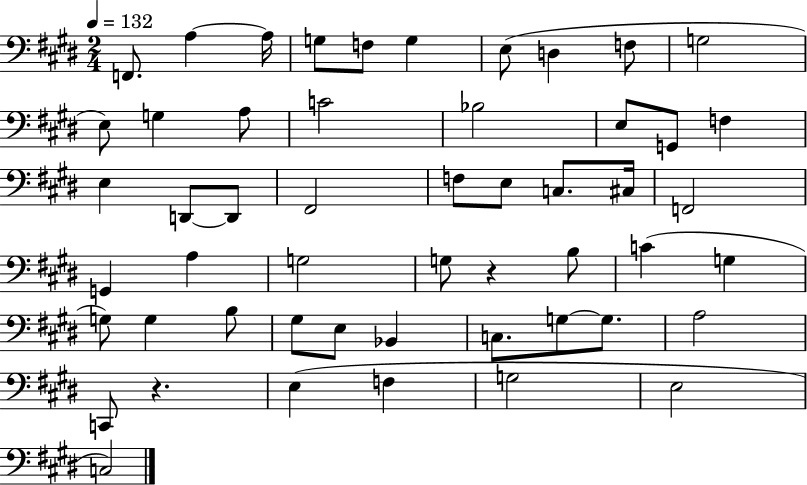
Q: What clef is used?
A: bass